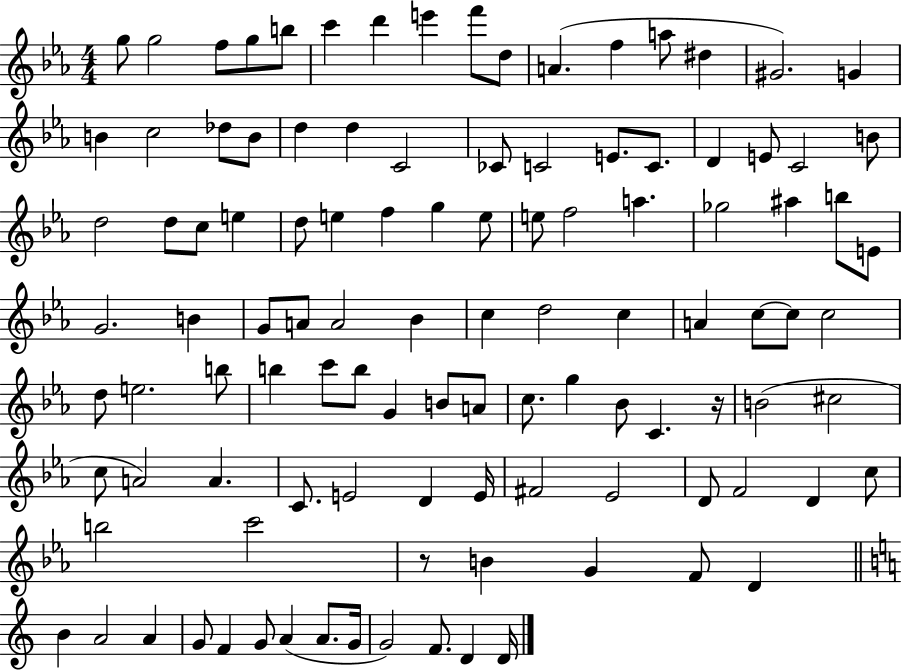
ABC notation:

X:1
T:
M:4/4
L:1/8
K:Eb
g g4 f g =b | c'2 d'2 =e'2 f' d | (=A3 f2 =a ^d2 | ^G6) =G2 |
=B2 c4 _d =B | d2 d2 C4 | _C =C4 =E3/2 =C3/2 | D2 =E C4 =B |
d4 d c =e2 | d =e2 f2 g2 =e | =e f4 =a3 | _g4 ^a2 =b =E |
G6 =B2 | G =A =A4 B2 | c2 d4 c2 | =A2 c- c c4 |
d =e6 =b | =b2 c' =b G2 =B =A | c3/2 g2 B C3 z/2 | (=B4 ^c4 |
c =A4) =A3 | C3/2 =E4 D2 =E/2 | ^F4 E4 | D F4 D2 c |
=b4 c'4 | z =B2 G2 F D2 ||
K:Am
B2 A4 A2 | G F2 G (A2 A3/2 G/2 | G4) F3/2 D2 D/2 |]